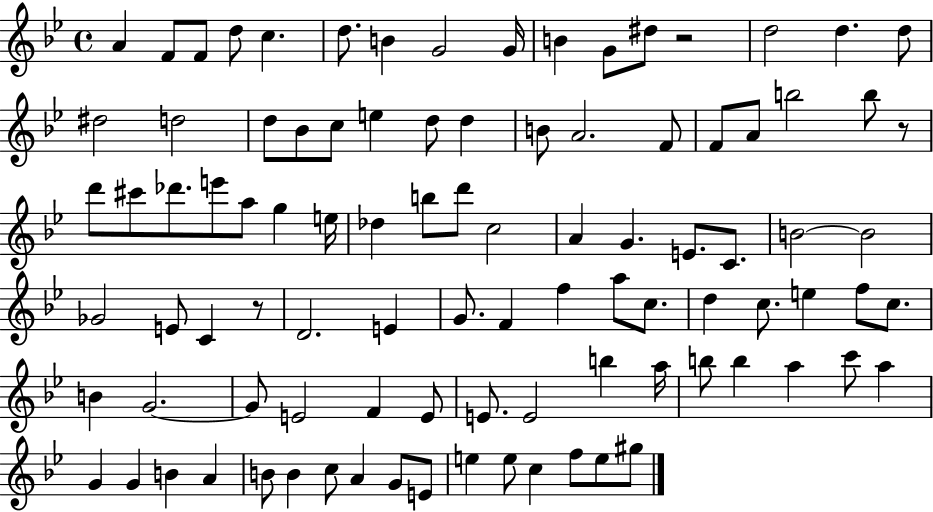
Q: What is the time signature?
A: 4/4